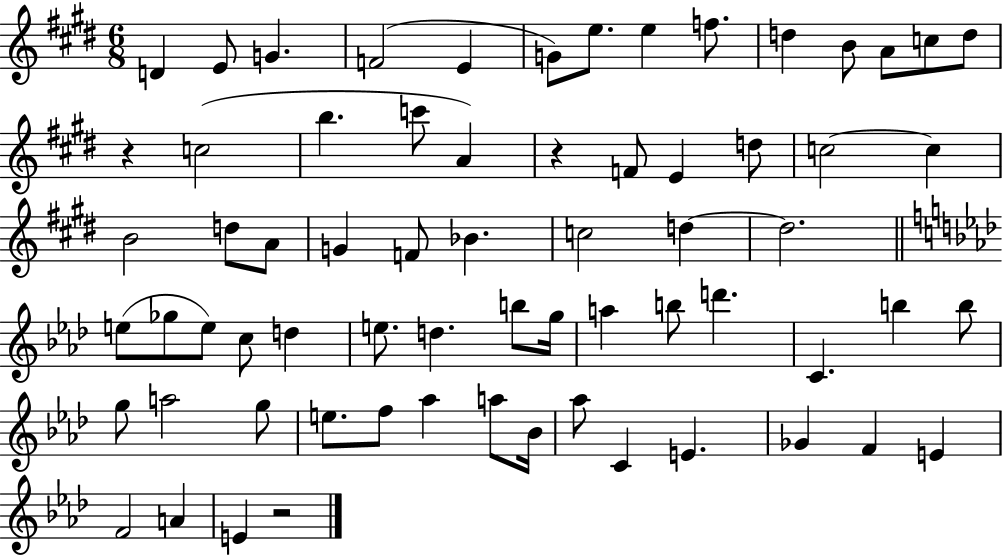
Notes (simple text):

D4/q E4/e G4/q. F4/h E4/q G4/e E5/e. E5/q F5/e. D5/q B4/e A4/e C5/e D5/e R/q C5/h B5/q. C6/e A4/q R/q F4/e E4/q D5/e C5/h C5/q B4/h D5/e A4/e G4/q F4/e Bb4/q. C5/h D5/q D5/h. E5/e Gb5/e E5/e C5/e D5/q E5/e. D5/q. B5/e G5/s A5/q B5/e D6/q. C4/q. B5/q B5/e G5/e A5/h G5/e E5/e. F5/e Ab5/q A5/e Bb4/s Ab5/e C4/q E4/q. Gb4/q F4/q E4/q F4/h A4/q E4/q R/h